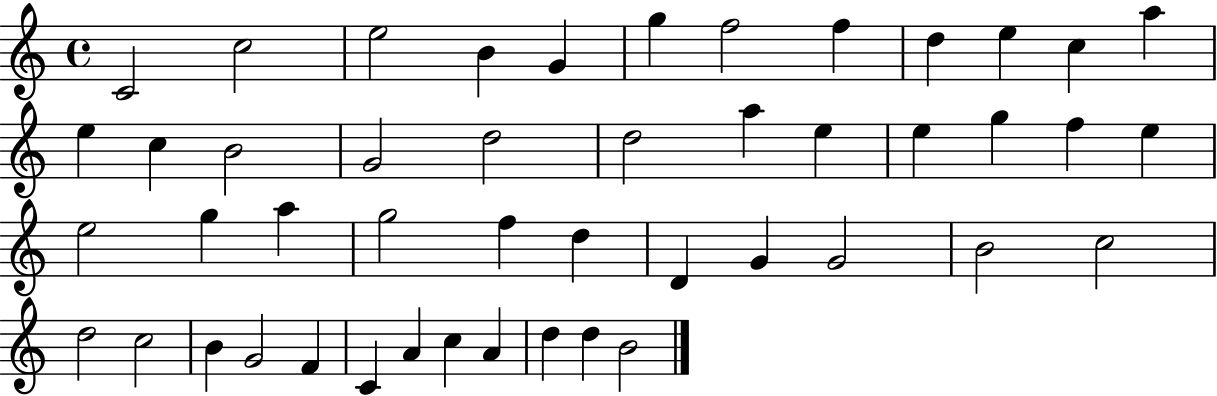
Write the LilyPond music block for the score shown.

{
  \clef treble
  \time 4/4
  \defaultTimeSignature
  \key c \major
  c'2 c''2 | e''2 b'4 g'4 | g''4 f''2 f''4 | d''4 e''4 c''4 a''4 | \break e''4 c''4 b'2 | g'2 d''2 | d''2 a''4 e''4 | e''4 g''4 f''4 e''4 | \break e''2 g''4 a''4 | g''2 f''4 d''4 | d'4 g'4 g'2 | b'2 c''2 | \break d''2 c''2 | b'4 g'2 f'4 | c'4 a'4 c''4 a'4 | d''4 d''4 b'2 | \break \bar "|."
}